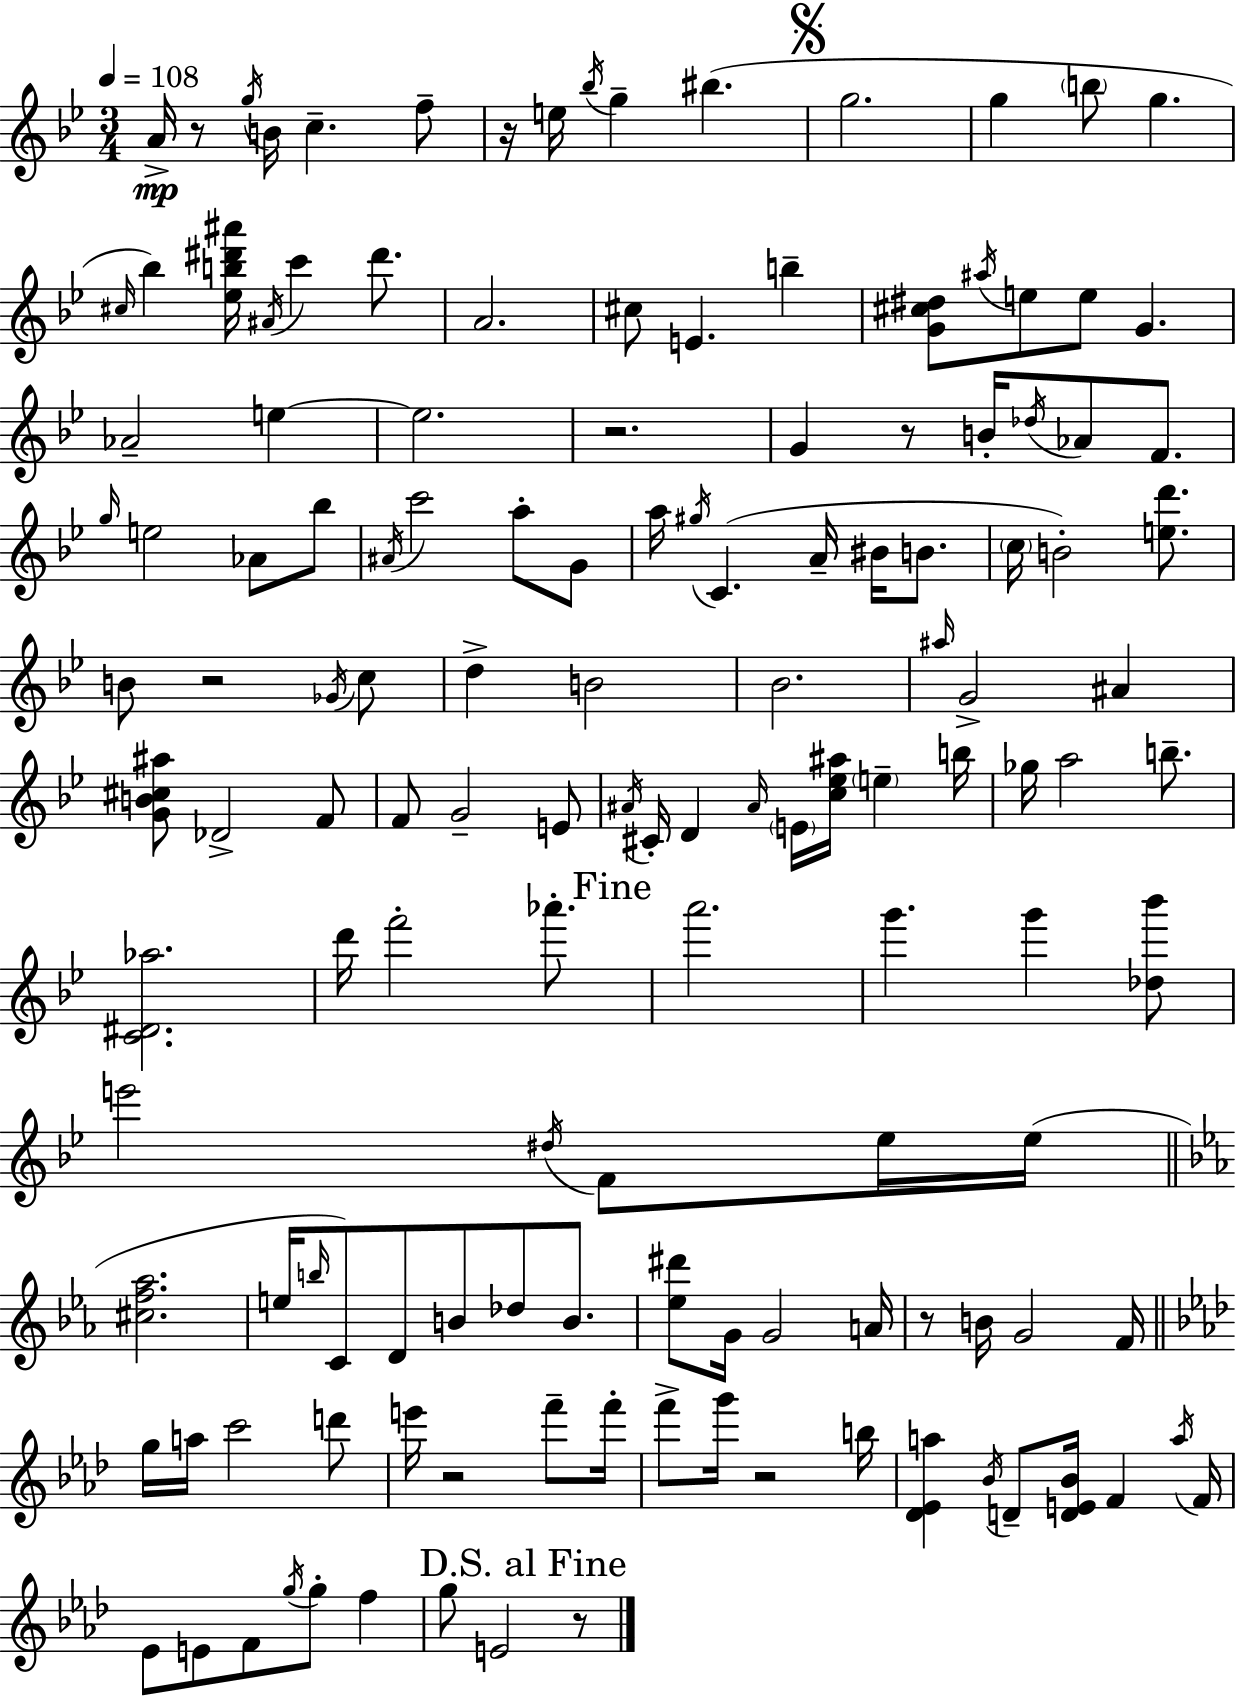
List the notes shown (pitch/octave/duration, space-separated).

A4/s R/e {G5/s} B4/s C5/q. F5/e R/s E5/s {Bb5/s} G5/q B#5/q. G5/h. G5/q B5/e G5/q. {C#5/s} Bb5/q [Eb5,B5,D#6,A#6]/s {A#4/s} C6/q D#6/e. A4/h. C#5/e E4/q. B5/q [G4,C#5,D#5]/e {A#5/s} E5/e E5/e G4/q. Ab4/h E5/q E5/h. R/h. G4/q R/e B4/s {Db5/s} Ab4/e F4/e. {G5/s} E5/h Ab4/e Bb5/e {A#4/s} C6/h A5/e G4/e A5/s {G#5/s} C4/q. A4/s B#4/s B4/e. C5/s B4/h [E5,D6]/e. B4/e R/h {Gb4/s} C5/e D5/q B4/h Bb4/h. {A#5/s} G4/h A#4/q [G4,B4,C#5,A#5]/e Db4/h F4/e F4/e G4/h E4/e {A#4/s} C#4/s D4/q {A#4/s} E4/s [C5,Eb5,A#5]/s E5/q B5/s Gb5/s A5/h B5/e. [C4,D#4,Ab5]/h. D6/s F6/h Ab6/e. A6/h. G6/q. G6/q [Db5,Bb6]/e E6/h {D#5/s} F4/e Eb5/s Eb5/s [C#5,F5,Ab5]/h. E5/s {B5/s} C4/e D4/e B4/e Db5/e B4/e. [Eb5,D#6]/e G4/s G4/h A4/s R/e B4/s G4/h F4/s G5/s A5/s C6/h D6/e E6/s R/h F6/e F6/s F6/e G6/s R/h B5/s [Db4,Eb4,A5]/q {Bb4/s} D4/e [D4,E4,Bb4]/s F4/q {A5/s} F4/s Eb4/e E4/e F4/e {G5/s} G5/e F5/q G5/e E4/h R/e